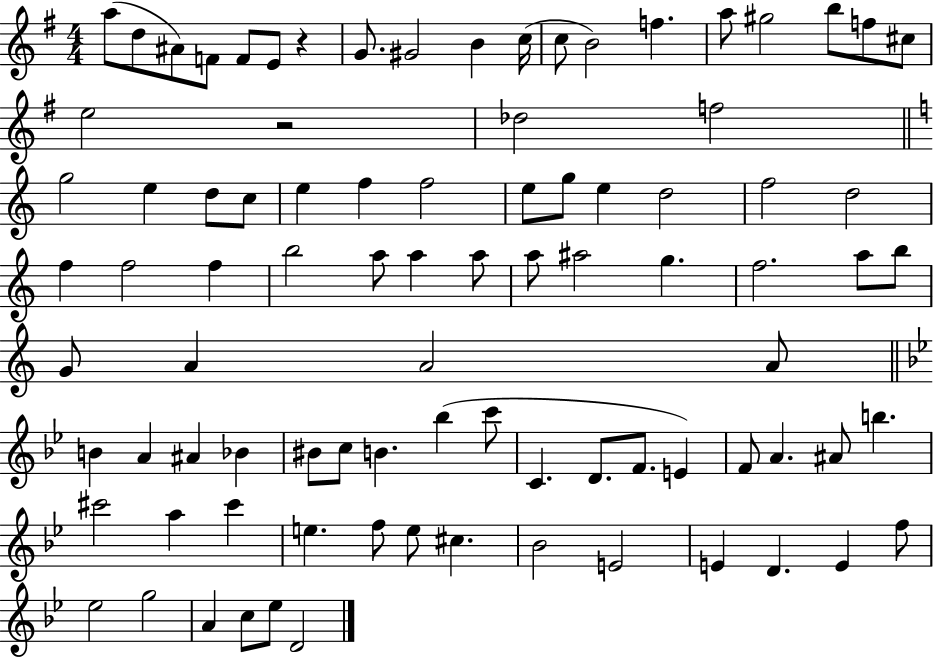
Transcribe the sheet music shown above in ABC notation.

X:1
T:
M:4/4
L:1/8
K:G
(a d ^A) =F =F E z2 | G3/2 ^G4 B2 (c/2 | c B4) =f3 | a ^g4 b =f ^c |
e4 z4 | _d4 =f4 ||
K:Am
g4 e2 d c | e2 f2 f4 | e g e2 d4 | f4 d4 |
f2 f4 f2 | b4 a a2 a | a ^a4 g3 | f6 a b |
G A2 A4 A ||
K:Bb
=B2 A2 ^A2 _B2 | ^B c =B3 (_b2 c' | C3 D3/2 F3/2 =E2) | F A3 ^A =b3 |
^c'4 a2 ^c'2 | =e3 f =e ^c3 | B4 =E4 | =E2 D3 =E2 f |
e4 g4 | A2 c e D4 |]